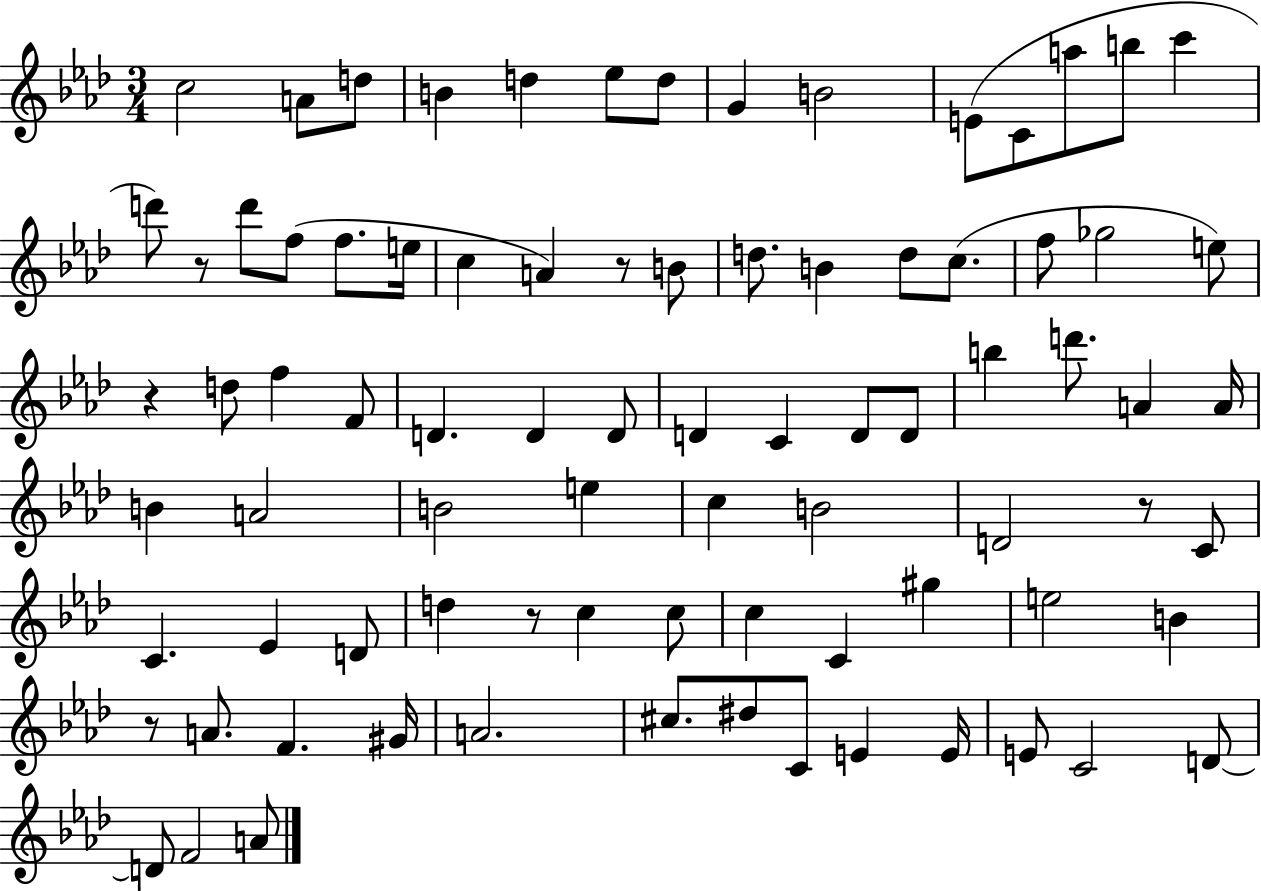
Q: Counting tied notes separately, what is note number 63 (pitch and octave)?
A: A4